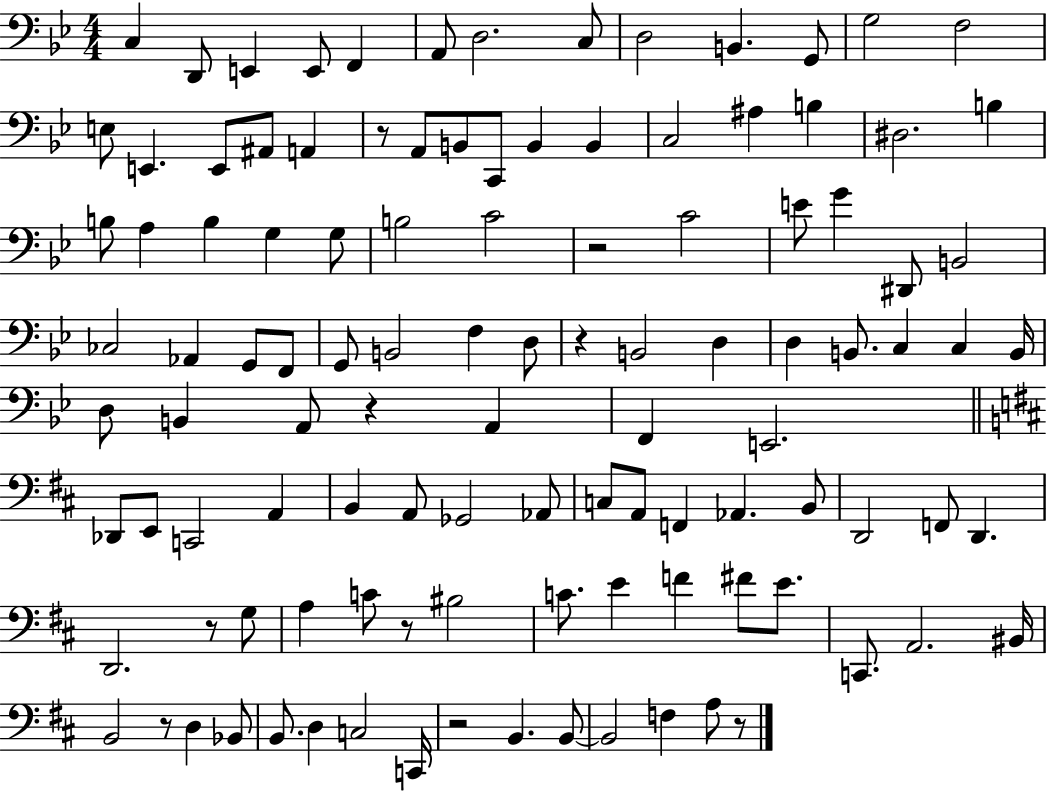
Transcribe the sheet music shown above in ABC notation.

X:1
T:
M:4/4
L:1/8
K:Bb clef=bass
C,2 D,, =E,,2 =E,, F,,2 | A,, D,6 C, | D,4 =B,,3 G,, | G,4 F,4 |
=E, =E,,3 =E,, ^A,, =A,,2 | z A,, =B,, C,, =B,,2 =B,,2 | C,4 ^A,2 =B,2 | ^D,6 =B,2 |
=B, A,2 =B,2 G,2 G, | =B,4 C4 | z4 C4 | =E G2 ^D,, =B,,4 |
_C,4 _A,,2 G,, F,, | G,, =B,,4 F,2 D, | z2 =B,,4 D,2 | D,2 =B,,3/2 C,2 C,2 =B,,/2 |
D, =B,,2 A,, z2 A,,2 | F,,2 =E,,6 ||
K:D clef=bass
_D,, E,, =C,,4 A,,2 | B,,2 A,, _G,,4 _A,, | =C, A,, =F,,2 _A,,3 B,, | D,,4 =F,, D,,3 |
D,,6 z G, | A,2 =C z ^B,4 | =C3/2 E2 =F2 ^F E3/2 | =C,,3/2 A,,6 ^B,,/2 |
B,,4 z D,2 _B,, | B,,3/2 D,2 =C,4 =C,,/2 | z4 B,,3 B,,- | B,,4 =F,2 A, z |]